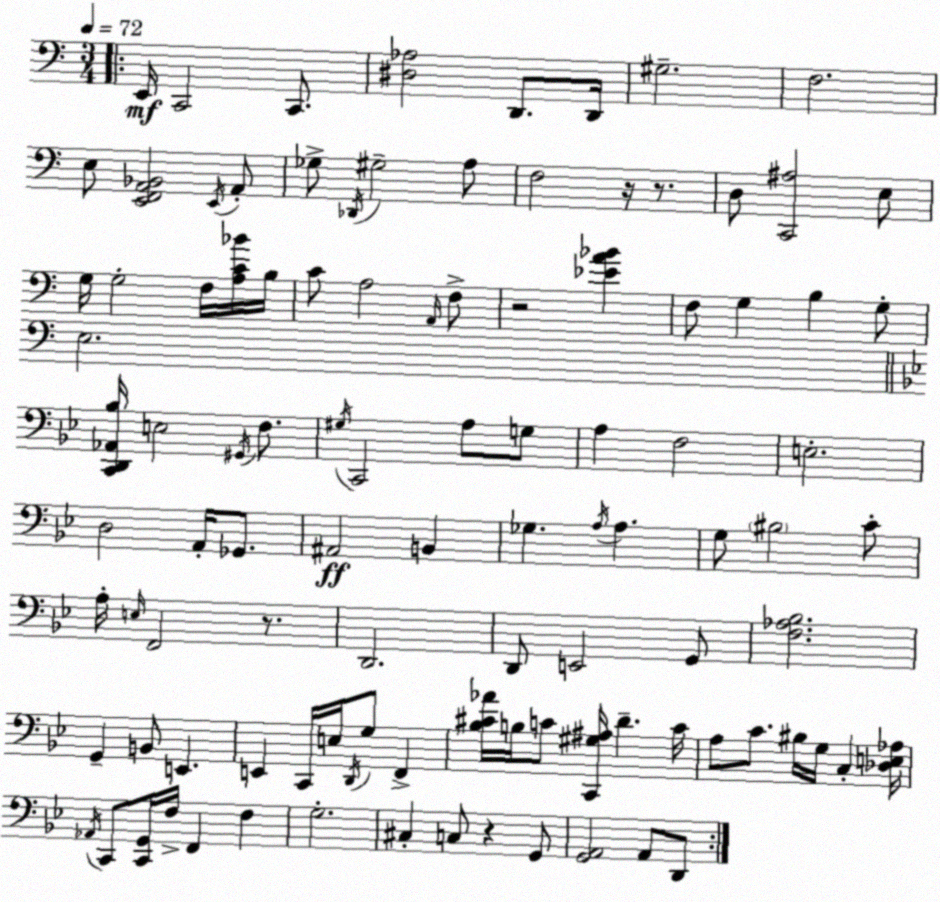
X:1
T:
M:3/4
L:1/8
Q:1/4=72
K:C clef=bass
|: !mf!E,,/2 C,,4 C,,3/2 | [^D,_A,]4 =D,,3/2 =D,,/2 | !tenuto!^G,6 | F,6 |
E, [E,,F,,A,,_B,,]4 {/E,,/2} .A,, | !accent!_G, {/_D,,/2} !tenuto!^G,4 A, | F,4 z/2 z3/2 | D, [C,,^A,]4 E, |
G,/2 .G,4 F,/2 [A,C_B]/2 =B,/2 | C A,4 {A,,/2} !accent!F, | z4 [_EA_B]2 | F, G,2 B,2 .G, |
E,6 ||
K:Bb clef=bass
[C,,D,,_A,,B,]/2 =E,4 {/^G,,/2} F,3/2 | {/^G,/2} C,,4 A, =G, | A,2 F,4 | .=E,6 |
D,4 .A,,/2 _G,,3/2 | !ff!^A,,4 =B,,2 | _G,3 {/A,/2} A,3 | G, ^B,4 .C |
.A,/2 {=E,/2} F,,4 z3/2 | D,,6 | D,, =E,,4 G,, | [F,_A,B,]6 |
!tenuto!G,,2 =B,, =E,,3 | =E,,2 C,,/2 =E,/2 {/D,,/2} G, !accent!F,,2 | [B,^C_A]/2 =B,/2 =C [=C,,^G,^A,]/2 !tenuto!D3 =C/2 | A, C3/2 ^B,/2 G,/2 .C,2 [_D,=E,_A,]/2 |
{/_A,,/2} C,, [C,,G,,]/2 !accent!F,/2 F,,2 F,2 | .G,6 | .^C,2 =C, z2 G,, | [G,,A,,]4 A,, D,, :|